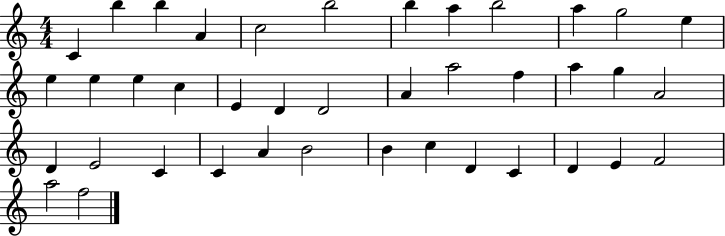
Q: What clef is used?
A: treble